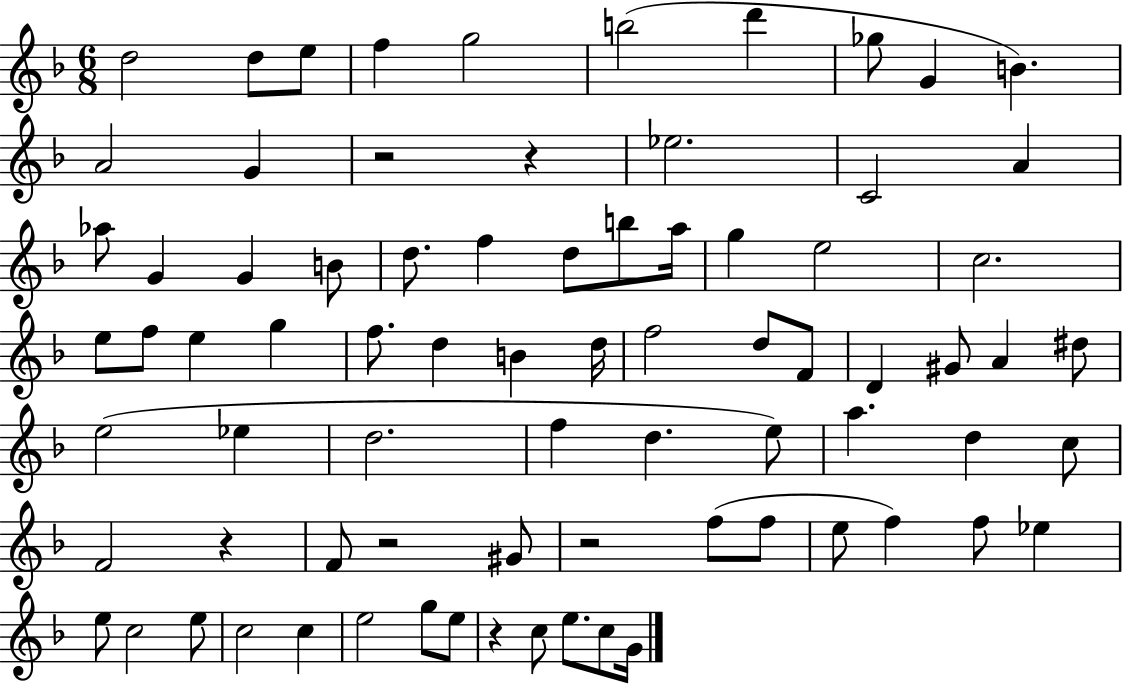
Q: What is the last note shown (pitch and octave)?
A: G4